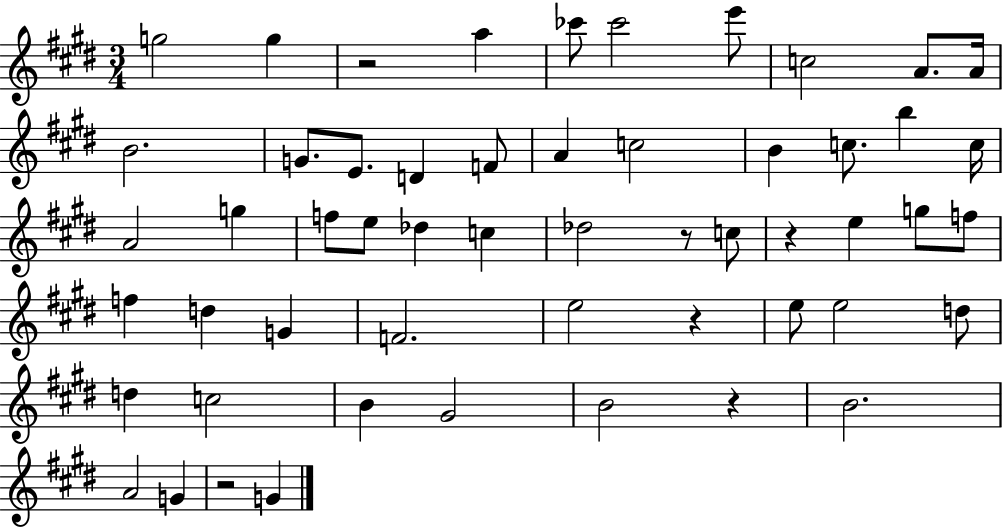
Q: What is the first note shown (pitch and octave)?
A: G5